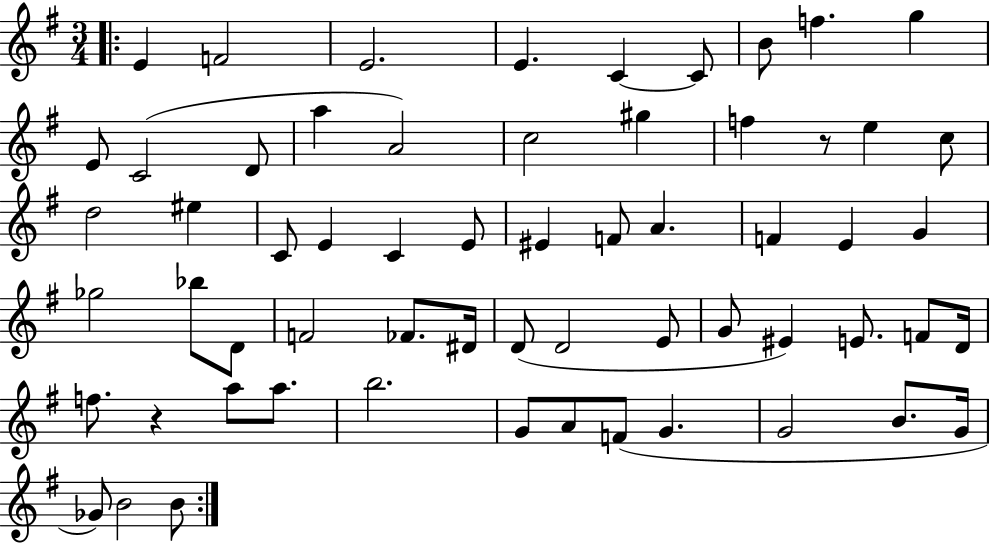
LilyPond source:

{
  \clef treble
  \numericTimeSignature
  \time 3/4
  \key g \major
  \repeat volta 2 { \bar ".|:" e'4 f'2 | e'2. | e'4. c'4~ c'8 | b'8 f''4. g''4 | \break e'8 c'2( d'8 | a''4 a'2) | c''2 gis''4 | f''4 r8 e''4 c''8 | \break d''2 eis''4 | c'8 e'4 c'4 e'8 | eis'4 f'8 a'4. | f'4 e'4 g'4 | \break ges''2 bes''8 d'8 | f'2 fes'8. dis'16 | d'8( d'2 e'8 | g'8 eis'4) e'8. f'8 d'16 | \break f''8. r4 a''8 a''8. | b''2. | g'8 a'8 f'8( g'4. | g'2 b'8. g'16 | \break ges'8) b'2 b'8 | }
}